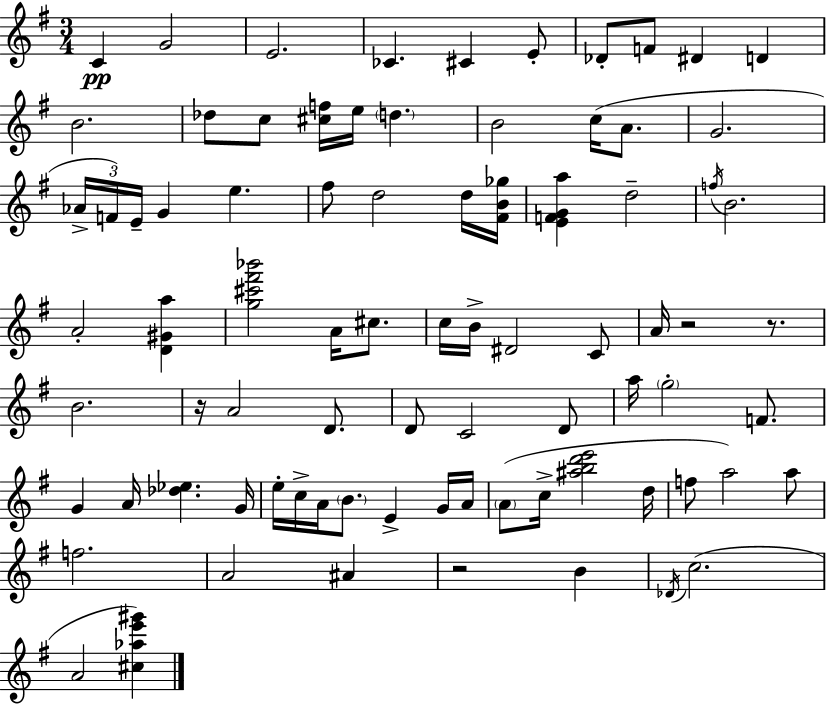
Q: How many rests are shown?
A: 4